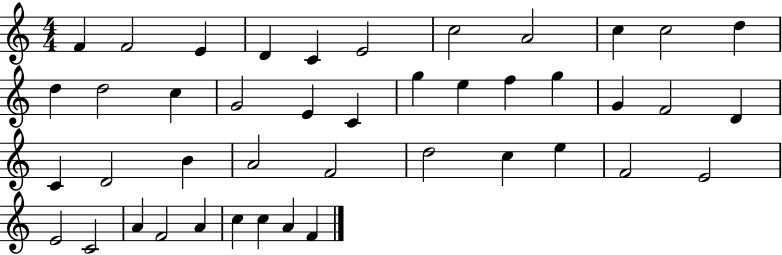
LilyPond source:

{
  \clef treble
  \numericTimeSignature
  \time 4/4
  \key c \major
  f'4 f'2 e'4 | d'4 c'4 e'2 | c''2 a'2 | c''4 c''2 d''4 | \break d''4 d''2 c''4 | g'2 e'4 c'4 | g''4 e''4 f''4 g''4 | g'4 f'2 d'4 | \break c'4 d'2 b'4 | a'2 f'2 | d''2 c''4 e''4 | f'2 e'2 | \break e'2 c'2 | a'4 f'2 a'4 | c''4 c''4 a'4 f'4 | \bar "|."
}